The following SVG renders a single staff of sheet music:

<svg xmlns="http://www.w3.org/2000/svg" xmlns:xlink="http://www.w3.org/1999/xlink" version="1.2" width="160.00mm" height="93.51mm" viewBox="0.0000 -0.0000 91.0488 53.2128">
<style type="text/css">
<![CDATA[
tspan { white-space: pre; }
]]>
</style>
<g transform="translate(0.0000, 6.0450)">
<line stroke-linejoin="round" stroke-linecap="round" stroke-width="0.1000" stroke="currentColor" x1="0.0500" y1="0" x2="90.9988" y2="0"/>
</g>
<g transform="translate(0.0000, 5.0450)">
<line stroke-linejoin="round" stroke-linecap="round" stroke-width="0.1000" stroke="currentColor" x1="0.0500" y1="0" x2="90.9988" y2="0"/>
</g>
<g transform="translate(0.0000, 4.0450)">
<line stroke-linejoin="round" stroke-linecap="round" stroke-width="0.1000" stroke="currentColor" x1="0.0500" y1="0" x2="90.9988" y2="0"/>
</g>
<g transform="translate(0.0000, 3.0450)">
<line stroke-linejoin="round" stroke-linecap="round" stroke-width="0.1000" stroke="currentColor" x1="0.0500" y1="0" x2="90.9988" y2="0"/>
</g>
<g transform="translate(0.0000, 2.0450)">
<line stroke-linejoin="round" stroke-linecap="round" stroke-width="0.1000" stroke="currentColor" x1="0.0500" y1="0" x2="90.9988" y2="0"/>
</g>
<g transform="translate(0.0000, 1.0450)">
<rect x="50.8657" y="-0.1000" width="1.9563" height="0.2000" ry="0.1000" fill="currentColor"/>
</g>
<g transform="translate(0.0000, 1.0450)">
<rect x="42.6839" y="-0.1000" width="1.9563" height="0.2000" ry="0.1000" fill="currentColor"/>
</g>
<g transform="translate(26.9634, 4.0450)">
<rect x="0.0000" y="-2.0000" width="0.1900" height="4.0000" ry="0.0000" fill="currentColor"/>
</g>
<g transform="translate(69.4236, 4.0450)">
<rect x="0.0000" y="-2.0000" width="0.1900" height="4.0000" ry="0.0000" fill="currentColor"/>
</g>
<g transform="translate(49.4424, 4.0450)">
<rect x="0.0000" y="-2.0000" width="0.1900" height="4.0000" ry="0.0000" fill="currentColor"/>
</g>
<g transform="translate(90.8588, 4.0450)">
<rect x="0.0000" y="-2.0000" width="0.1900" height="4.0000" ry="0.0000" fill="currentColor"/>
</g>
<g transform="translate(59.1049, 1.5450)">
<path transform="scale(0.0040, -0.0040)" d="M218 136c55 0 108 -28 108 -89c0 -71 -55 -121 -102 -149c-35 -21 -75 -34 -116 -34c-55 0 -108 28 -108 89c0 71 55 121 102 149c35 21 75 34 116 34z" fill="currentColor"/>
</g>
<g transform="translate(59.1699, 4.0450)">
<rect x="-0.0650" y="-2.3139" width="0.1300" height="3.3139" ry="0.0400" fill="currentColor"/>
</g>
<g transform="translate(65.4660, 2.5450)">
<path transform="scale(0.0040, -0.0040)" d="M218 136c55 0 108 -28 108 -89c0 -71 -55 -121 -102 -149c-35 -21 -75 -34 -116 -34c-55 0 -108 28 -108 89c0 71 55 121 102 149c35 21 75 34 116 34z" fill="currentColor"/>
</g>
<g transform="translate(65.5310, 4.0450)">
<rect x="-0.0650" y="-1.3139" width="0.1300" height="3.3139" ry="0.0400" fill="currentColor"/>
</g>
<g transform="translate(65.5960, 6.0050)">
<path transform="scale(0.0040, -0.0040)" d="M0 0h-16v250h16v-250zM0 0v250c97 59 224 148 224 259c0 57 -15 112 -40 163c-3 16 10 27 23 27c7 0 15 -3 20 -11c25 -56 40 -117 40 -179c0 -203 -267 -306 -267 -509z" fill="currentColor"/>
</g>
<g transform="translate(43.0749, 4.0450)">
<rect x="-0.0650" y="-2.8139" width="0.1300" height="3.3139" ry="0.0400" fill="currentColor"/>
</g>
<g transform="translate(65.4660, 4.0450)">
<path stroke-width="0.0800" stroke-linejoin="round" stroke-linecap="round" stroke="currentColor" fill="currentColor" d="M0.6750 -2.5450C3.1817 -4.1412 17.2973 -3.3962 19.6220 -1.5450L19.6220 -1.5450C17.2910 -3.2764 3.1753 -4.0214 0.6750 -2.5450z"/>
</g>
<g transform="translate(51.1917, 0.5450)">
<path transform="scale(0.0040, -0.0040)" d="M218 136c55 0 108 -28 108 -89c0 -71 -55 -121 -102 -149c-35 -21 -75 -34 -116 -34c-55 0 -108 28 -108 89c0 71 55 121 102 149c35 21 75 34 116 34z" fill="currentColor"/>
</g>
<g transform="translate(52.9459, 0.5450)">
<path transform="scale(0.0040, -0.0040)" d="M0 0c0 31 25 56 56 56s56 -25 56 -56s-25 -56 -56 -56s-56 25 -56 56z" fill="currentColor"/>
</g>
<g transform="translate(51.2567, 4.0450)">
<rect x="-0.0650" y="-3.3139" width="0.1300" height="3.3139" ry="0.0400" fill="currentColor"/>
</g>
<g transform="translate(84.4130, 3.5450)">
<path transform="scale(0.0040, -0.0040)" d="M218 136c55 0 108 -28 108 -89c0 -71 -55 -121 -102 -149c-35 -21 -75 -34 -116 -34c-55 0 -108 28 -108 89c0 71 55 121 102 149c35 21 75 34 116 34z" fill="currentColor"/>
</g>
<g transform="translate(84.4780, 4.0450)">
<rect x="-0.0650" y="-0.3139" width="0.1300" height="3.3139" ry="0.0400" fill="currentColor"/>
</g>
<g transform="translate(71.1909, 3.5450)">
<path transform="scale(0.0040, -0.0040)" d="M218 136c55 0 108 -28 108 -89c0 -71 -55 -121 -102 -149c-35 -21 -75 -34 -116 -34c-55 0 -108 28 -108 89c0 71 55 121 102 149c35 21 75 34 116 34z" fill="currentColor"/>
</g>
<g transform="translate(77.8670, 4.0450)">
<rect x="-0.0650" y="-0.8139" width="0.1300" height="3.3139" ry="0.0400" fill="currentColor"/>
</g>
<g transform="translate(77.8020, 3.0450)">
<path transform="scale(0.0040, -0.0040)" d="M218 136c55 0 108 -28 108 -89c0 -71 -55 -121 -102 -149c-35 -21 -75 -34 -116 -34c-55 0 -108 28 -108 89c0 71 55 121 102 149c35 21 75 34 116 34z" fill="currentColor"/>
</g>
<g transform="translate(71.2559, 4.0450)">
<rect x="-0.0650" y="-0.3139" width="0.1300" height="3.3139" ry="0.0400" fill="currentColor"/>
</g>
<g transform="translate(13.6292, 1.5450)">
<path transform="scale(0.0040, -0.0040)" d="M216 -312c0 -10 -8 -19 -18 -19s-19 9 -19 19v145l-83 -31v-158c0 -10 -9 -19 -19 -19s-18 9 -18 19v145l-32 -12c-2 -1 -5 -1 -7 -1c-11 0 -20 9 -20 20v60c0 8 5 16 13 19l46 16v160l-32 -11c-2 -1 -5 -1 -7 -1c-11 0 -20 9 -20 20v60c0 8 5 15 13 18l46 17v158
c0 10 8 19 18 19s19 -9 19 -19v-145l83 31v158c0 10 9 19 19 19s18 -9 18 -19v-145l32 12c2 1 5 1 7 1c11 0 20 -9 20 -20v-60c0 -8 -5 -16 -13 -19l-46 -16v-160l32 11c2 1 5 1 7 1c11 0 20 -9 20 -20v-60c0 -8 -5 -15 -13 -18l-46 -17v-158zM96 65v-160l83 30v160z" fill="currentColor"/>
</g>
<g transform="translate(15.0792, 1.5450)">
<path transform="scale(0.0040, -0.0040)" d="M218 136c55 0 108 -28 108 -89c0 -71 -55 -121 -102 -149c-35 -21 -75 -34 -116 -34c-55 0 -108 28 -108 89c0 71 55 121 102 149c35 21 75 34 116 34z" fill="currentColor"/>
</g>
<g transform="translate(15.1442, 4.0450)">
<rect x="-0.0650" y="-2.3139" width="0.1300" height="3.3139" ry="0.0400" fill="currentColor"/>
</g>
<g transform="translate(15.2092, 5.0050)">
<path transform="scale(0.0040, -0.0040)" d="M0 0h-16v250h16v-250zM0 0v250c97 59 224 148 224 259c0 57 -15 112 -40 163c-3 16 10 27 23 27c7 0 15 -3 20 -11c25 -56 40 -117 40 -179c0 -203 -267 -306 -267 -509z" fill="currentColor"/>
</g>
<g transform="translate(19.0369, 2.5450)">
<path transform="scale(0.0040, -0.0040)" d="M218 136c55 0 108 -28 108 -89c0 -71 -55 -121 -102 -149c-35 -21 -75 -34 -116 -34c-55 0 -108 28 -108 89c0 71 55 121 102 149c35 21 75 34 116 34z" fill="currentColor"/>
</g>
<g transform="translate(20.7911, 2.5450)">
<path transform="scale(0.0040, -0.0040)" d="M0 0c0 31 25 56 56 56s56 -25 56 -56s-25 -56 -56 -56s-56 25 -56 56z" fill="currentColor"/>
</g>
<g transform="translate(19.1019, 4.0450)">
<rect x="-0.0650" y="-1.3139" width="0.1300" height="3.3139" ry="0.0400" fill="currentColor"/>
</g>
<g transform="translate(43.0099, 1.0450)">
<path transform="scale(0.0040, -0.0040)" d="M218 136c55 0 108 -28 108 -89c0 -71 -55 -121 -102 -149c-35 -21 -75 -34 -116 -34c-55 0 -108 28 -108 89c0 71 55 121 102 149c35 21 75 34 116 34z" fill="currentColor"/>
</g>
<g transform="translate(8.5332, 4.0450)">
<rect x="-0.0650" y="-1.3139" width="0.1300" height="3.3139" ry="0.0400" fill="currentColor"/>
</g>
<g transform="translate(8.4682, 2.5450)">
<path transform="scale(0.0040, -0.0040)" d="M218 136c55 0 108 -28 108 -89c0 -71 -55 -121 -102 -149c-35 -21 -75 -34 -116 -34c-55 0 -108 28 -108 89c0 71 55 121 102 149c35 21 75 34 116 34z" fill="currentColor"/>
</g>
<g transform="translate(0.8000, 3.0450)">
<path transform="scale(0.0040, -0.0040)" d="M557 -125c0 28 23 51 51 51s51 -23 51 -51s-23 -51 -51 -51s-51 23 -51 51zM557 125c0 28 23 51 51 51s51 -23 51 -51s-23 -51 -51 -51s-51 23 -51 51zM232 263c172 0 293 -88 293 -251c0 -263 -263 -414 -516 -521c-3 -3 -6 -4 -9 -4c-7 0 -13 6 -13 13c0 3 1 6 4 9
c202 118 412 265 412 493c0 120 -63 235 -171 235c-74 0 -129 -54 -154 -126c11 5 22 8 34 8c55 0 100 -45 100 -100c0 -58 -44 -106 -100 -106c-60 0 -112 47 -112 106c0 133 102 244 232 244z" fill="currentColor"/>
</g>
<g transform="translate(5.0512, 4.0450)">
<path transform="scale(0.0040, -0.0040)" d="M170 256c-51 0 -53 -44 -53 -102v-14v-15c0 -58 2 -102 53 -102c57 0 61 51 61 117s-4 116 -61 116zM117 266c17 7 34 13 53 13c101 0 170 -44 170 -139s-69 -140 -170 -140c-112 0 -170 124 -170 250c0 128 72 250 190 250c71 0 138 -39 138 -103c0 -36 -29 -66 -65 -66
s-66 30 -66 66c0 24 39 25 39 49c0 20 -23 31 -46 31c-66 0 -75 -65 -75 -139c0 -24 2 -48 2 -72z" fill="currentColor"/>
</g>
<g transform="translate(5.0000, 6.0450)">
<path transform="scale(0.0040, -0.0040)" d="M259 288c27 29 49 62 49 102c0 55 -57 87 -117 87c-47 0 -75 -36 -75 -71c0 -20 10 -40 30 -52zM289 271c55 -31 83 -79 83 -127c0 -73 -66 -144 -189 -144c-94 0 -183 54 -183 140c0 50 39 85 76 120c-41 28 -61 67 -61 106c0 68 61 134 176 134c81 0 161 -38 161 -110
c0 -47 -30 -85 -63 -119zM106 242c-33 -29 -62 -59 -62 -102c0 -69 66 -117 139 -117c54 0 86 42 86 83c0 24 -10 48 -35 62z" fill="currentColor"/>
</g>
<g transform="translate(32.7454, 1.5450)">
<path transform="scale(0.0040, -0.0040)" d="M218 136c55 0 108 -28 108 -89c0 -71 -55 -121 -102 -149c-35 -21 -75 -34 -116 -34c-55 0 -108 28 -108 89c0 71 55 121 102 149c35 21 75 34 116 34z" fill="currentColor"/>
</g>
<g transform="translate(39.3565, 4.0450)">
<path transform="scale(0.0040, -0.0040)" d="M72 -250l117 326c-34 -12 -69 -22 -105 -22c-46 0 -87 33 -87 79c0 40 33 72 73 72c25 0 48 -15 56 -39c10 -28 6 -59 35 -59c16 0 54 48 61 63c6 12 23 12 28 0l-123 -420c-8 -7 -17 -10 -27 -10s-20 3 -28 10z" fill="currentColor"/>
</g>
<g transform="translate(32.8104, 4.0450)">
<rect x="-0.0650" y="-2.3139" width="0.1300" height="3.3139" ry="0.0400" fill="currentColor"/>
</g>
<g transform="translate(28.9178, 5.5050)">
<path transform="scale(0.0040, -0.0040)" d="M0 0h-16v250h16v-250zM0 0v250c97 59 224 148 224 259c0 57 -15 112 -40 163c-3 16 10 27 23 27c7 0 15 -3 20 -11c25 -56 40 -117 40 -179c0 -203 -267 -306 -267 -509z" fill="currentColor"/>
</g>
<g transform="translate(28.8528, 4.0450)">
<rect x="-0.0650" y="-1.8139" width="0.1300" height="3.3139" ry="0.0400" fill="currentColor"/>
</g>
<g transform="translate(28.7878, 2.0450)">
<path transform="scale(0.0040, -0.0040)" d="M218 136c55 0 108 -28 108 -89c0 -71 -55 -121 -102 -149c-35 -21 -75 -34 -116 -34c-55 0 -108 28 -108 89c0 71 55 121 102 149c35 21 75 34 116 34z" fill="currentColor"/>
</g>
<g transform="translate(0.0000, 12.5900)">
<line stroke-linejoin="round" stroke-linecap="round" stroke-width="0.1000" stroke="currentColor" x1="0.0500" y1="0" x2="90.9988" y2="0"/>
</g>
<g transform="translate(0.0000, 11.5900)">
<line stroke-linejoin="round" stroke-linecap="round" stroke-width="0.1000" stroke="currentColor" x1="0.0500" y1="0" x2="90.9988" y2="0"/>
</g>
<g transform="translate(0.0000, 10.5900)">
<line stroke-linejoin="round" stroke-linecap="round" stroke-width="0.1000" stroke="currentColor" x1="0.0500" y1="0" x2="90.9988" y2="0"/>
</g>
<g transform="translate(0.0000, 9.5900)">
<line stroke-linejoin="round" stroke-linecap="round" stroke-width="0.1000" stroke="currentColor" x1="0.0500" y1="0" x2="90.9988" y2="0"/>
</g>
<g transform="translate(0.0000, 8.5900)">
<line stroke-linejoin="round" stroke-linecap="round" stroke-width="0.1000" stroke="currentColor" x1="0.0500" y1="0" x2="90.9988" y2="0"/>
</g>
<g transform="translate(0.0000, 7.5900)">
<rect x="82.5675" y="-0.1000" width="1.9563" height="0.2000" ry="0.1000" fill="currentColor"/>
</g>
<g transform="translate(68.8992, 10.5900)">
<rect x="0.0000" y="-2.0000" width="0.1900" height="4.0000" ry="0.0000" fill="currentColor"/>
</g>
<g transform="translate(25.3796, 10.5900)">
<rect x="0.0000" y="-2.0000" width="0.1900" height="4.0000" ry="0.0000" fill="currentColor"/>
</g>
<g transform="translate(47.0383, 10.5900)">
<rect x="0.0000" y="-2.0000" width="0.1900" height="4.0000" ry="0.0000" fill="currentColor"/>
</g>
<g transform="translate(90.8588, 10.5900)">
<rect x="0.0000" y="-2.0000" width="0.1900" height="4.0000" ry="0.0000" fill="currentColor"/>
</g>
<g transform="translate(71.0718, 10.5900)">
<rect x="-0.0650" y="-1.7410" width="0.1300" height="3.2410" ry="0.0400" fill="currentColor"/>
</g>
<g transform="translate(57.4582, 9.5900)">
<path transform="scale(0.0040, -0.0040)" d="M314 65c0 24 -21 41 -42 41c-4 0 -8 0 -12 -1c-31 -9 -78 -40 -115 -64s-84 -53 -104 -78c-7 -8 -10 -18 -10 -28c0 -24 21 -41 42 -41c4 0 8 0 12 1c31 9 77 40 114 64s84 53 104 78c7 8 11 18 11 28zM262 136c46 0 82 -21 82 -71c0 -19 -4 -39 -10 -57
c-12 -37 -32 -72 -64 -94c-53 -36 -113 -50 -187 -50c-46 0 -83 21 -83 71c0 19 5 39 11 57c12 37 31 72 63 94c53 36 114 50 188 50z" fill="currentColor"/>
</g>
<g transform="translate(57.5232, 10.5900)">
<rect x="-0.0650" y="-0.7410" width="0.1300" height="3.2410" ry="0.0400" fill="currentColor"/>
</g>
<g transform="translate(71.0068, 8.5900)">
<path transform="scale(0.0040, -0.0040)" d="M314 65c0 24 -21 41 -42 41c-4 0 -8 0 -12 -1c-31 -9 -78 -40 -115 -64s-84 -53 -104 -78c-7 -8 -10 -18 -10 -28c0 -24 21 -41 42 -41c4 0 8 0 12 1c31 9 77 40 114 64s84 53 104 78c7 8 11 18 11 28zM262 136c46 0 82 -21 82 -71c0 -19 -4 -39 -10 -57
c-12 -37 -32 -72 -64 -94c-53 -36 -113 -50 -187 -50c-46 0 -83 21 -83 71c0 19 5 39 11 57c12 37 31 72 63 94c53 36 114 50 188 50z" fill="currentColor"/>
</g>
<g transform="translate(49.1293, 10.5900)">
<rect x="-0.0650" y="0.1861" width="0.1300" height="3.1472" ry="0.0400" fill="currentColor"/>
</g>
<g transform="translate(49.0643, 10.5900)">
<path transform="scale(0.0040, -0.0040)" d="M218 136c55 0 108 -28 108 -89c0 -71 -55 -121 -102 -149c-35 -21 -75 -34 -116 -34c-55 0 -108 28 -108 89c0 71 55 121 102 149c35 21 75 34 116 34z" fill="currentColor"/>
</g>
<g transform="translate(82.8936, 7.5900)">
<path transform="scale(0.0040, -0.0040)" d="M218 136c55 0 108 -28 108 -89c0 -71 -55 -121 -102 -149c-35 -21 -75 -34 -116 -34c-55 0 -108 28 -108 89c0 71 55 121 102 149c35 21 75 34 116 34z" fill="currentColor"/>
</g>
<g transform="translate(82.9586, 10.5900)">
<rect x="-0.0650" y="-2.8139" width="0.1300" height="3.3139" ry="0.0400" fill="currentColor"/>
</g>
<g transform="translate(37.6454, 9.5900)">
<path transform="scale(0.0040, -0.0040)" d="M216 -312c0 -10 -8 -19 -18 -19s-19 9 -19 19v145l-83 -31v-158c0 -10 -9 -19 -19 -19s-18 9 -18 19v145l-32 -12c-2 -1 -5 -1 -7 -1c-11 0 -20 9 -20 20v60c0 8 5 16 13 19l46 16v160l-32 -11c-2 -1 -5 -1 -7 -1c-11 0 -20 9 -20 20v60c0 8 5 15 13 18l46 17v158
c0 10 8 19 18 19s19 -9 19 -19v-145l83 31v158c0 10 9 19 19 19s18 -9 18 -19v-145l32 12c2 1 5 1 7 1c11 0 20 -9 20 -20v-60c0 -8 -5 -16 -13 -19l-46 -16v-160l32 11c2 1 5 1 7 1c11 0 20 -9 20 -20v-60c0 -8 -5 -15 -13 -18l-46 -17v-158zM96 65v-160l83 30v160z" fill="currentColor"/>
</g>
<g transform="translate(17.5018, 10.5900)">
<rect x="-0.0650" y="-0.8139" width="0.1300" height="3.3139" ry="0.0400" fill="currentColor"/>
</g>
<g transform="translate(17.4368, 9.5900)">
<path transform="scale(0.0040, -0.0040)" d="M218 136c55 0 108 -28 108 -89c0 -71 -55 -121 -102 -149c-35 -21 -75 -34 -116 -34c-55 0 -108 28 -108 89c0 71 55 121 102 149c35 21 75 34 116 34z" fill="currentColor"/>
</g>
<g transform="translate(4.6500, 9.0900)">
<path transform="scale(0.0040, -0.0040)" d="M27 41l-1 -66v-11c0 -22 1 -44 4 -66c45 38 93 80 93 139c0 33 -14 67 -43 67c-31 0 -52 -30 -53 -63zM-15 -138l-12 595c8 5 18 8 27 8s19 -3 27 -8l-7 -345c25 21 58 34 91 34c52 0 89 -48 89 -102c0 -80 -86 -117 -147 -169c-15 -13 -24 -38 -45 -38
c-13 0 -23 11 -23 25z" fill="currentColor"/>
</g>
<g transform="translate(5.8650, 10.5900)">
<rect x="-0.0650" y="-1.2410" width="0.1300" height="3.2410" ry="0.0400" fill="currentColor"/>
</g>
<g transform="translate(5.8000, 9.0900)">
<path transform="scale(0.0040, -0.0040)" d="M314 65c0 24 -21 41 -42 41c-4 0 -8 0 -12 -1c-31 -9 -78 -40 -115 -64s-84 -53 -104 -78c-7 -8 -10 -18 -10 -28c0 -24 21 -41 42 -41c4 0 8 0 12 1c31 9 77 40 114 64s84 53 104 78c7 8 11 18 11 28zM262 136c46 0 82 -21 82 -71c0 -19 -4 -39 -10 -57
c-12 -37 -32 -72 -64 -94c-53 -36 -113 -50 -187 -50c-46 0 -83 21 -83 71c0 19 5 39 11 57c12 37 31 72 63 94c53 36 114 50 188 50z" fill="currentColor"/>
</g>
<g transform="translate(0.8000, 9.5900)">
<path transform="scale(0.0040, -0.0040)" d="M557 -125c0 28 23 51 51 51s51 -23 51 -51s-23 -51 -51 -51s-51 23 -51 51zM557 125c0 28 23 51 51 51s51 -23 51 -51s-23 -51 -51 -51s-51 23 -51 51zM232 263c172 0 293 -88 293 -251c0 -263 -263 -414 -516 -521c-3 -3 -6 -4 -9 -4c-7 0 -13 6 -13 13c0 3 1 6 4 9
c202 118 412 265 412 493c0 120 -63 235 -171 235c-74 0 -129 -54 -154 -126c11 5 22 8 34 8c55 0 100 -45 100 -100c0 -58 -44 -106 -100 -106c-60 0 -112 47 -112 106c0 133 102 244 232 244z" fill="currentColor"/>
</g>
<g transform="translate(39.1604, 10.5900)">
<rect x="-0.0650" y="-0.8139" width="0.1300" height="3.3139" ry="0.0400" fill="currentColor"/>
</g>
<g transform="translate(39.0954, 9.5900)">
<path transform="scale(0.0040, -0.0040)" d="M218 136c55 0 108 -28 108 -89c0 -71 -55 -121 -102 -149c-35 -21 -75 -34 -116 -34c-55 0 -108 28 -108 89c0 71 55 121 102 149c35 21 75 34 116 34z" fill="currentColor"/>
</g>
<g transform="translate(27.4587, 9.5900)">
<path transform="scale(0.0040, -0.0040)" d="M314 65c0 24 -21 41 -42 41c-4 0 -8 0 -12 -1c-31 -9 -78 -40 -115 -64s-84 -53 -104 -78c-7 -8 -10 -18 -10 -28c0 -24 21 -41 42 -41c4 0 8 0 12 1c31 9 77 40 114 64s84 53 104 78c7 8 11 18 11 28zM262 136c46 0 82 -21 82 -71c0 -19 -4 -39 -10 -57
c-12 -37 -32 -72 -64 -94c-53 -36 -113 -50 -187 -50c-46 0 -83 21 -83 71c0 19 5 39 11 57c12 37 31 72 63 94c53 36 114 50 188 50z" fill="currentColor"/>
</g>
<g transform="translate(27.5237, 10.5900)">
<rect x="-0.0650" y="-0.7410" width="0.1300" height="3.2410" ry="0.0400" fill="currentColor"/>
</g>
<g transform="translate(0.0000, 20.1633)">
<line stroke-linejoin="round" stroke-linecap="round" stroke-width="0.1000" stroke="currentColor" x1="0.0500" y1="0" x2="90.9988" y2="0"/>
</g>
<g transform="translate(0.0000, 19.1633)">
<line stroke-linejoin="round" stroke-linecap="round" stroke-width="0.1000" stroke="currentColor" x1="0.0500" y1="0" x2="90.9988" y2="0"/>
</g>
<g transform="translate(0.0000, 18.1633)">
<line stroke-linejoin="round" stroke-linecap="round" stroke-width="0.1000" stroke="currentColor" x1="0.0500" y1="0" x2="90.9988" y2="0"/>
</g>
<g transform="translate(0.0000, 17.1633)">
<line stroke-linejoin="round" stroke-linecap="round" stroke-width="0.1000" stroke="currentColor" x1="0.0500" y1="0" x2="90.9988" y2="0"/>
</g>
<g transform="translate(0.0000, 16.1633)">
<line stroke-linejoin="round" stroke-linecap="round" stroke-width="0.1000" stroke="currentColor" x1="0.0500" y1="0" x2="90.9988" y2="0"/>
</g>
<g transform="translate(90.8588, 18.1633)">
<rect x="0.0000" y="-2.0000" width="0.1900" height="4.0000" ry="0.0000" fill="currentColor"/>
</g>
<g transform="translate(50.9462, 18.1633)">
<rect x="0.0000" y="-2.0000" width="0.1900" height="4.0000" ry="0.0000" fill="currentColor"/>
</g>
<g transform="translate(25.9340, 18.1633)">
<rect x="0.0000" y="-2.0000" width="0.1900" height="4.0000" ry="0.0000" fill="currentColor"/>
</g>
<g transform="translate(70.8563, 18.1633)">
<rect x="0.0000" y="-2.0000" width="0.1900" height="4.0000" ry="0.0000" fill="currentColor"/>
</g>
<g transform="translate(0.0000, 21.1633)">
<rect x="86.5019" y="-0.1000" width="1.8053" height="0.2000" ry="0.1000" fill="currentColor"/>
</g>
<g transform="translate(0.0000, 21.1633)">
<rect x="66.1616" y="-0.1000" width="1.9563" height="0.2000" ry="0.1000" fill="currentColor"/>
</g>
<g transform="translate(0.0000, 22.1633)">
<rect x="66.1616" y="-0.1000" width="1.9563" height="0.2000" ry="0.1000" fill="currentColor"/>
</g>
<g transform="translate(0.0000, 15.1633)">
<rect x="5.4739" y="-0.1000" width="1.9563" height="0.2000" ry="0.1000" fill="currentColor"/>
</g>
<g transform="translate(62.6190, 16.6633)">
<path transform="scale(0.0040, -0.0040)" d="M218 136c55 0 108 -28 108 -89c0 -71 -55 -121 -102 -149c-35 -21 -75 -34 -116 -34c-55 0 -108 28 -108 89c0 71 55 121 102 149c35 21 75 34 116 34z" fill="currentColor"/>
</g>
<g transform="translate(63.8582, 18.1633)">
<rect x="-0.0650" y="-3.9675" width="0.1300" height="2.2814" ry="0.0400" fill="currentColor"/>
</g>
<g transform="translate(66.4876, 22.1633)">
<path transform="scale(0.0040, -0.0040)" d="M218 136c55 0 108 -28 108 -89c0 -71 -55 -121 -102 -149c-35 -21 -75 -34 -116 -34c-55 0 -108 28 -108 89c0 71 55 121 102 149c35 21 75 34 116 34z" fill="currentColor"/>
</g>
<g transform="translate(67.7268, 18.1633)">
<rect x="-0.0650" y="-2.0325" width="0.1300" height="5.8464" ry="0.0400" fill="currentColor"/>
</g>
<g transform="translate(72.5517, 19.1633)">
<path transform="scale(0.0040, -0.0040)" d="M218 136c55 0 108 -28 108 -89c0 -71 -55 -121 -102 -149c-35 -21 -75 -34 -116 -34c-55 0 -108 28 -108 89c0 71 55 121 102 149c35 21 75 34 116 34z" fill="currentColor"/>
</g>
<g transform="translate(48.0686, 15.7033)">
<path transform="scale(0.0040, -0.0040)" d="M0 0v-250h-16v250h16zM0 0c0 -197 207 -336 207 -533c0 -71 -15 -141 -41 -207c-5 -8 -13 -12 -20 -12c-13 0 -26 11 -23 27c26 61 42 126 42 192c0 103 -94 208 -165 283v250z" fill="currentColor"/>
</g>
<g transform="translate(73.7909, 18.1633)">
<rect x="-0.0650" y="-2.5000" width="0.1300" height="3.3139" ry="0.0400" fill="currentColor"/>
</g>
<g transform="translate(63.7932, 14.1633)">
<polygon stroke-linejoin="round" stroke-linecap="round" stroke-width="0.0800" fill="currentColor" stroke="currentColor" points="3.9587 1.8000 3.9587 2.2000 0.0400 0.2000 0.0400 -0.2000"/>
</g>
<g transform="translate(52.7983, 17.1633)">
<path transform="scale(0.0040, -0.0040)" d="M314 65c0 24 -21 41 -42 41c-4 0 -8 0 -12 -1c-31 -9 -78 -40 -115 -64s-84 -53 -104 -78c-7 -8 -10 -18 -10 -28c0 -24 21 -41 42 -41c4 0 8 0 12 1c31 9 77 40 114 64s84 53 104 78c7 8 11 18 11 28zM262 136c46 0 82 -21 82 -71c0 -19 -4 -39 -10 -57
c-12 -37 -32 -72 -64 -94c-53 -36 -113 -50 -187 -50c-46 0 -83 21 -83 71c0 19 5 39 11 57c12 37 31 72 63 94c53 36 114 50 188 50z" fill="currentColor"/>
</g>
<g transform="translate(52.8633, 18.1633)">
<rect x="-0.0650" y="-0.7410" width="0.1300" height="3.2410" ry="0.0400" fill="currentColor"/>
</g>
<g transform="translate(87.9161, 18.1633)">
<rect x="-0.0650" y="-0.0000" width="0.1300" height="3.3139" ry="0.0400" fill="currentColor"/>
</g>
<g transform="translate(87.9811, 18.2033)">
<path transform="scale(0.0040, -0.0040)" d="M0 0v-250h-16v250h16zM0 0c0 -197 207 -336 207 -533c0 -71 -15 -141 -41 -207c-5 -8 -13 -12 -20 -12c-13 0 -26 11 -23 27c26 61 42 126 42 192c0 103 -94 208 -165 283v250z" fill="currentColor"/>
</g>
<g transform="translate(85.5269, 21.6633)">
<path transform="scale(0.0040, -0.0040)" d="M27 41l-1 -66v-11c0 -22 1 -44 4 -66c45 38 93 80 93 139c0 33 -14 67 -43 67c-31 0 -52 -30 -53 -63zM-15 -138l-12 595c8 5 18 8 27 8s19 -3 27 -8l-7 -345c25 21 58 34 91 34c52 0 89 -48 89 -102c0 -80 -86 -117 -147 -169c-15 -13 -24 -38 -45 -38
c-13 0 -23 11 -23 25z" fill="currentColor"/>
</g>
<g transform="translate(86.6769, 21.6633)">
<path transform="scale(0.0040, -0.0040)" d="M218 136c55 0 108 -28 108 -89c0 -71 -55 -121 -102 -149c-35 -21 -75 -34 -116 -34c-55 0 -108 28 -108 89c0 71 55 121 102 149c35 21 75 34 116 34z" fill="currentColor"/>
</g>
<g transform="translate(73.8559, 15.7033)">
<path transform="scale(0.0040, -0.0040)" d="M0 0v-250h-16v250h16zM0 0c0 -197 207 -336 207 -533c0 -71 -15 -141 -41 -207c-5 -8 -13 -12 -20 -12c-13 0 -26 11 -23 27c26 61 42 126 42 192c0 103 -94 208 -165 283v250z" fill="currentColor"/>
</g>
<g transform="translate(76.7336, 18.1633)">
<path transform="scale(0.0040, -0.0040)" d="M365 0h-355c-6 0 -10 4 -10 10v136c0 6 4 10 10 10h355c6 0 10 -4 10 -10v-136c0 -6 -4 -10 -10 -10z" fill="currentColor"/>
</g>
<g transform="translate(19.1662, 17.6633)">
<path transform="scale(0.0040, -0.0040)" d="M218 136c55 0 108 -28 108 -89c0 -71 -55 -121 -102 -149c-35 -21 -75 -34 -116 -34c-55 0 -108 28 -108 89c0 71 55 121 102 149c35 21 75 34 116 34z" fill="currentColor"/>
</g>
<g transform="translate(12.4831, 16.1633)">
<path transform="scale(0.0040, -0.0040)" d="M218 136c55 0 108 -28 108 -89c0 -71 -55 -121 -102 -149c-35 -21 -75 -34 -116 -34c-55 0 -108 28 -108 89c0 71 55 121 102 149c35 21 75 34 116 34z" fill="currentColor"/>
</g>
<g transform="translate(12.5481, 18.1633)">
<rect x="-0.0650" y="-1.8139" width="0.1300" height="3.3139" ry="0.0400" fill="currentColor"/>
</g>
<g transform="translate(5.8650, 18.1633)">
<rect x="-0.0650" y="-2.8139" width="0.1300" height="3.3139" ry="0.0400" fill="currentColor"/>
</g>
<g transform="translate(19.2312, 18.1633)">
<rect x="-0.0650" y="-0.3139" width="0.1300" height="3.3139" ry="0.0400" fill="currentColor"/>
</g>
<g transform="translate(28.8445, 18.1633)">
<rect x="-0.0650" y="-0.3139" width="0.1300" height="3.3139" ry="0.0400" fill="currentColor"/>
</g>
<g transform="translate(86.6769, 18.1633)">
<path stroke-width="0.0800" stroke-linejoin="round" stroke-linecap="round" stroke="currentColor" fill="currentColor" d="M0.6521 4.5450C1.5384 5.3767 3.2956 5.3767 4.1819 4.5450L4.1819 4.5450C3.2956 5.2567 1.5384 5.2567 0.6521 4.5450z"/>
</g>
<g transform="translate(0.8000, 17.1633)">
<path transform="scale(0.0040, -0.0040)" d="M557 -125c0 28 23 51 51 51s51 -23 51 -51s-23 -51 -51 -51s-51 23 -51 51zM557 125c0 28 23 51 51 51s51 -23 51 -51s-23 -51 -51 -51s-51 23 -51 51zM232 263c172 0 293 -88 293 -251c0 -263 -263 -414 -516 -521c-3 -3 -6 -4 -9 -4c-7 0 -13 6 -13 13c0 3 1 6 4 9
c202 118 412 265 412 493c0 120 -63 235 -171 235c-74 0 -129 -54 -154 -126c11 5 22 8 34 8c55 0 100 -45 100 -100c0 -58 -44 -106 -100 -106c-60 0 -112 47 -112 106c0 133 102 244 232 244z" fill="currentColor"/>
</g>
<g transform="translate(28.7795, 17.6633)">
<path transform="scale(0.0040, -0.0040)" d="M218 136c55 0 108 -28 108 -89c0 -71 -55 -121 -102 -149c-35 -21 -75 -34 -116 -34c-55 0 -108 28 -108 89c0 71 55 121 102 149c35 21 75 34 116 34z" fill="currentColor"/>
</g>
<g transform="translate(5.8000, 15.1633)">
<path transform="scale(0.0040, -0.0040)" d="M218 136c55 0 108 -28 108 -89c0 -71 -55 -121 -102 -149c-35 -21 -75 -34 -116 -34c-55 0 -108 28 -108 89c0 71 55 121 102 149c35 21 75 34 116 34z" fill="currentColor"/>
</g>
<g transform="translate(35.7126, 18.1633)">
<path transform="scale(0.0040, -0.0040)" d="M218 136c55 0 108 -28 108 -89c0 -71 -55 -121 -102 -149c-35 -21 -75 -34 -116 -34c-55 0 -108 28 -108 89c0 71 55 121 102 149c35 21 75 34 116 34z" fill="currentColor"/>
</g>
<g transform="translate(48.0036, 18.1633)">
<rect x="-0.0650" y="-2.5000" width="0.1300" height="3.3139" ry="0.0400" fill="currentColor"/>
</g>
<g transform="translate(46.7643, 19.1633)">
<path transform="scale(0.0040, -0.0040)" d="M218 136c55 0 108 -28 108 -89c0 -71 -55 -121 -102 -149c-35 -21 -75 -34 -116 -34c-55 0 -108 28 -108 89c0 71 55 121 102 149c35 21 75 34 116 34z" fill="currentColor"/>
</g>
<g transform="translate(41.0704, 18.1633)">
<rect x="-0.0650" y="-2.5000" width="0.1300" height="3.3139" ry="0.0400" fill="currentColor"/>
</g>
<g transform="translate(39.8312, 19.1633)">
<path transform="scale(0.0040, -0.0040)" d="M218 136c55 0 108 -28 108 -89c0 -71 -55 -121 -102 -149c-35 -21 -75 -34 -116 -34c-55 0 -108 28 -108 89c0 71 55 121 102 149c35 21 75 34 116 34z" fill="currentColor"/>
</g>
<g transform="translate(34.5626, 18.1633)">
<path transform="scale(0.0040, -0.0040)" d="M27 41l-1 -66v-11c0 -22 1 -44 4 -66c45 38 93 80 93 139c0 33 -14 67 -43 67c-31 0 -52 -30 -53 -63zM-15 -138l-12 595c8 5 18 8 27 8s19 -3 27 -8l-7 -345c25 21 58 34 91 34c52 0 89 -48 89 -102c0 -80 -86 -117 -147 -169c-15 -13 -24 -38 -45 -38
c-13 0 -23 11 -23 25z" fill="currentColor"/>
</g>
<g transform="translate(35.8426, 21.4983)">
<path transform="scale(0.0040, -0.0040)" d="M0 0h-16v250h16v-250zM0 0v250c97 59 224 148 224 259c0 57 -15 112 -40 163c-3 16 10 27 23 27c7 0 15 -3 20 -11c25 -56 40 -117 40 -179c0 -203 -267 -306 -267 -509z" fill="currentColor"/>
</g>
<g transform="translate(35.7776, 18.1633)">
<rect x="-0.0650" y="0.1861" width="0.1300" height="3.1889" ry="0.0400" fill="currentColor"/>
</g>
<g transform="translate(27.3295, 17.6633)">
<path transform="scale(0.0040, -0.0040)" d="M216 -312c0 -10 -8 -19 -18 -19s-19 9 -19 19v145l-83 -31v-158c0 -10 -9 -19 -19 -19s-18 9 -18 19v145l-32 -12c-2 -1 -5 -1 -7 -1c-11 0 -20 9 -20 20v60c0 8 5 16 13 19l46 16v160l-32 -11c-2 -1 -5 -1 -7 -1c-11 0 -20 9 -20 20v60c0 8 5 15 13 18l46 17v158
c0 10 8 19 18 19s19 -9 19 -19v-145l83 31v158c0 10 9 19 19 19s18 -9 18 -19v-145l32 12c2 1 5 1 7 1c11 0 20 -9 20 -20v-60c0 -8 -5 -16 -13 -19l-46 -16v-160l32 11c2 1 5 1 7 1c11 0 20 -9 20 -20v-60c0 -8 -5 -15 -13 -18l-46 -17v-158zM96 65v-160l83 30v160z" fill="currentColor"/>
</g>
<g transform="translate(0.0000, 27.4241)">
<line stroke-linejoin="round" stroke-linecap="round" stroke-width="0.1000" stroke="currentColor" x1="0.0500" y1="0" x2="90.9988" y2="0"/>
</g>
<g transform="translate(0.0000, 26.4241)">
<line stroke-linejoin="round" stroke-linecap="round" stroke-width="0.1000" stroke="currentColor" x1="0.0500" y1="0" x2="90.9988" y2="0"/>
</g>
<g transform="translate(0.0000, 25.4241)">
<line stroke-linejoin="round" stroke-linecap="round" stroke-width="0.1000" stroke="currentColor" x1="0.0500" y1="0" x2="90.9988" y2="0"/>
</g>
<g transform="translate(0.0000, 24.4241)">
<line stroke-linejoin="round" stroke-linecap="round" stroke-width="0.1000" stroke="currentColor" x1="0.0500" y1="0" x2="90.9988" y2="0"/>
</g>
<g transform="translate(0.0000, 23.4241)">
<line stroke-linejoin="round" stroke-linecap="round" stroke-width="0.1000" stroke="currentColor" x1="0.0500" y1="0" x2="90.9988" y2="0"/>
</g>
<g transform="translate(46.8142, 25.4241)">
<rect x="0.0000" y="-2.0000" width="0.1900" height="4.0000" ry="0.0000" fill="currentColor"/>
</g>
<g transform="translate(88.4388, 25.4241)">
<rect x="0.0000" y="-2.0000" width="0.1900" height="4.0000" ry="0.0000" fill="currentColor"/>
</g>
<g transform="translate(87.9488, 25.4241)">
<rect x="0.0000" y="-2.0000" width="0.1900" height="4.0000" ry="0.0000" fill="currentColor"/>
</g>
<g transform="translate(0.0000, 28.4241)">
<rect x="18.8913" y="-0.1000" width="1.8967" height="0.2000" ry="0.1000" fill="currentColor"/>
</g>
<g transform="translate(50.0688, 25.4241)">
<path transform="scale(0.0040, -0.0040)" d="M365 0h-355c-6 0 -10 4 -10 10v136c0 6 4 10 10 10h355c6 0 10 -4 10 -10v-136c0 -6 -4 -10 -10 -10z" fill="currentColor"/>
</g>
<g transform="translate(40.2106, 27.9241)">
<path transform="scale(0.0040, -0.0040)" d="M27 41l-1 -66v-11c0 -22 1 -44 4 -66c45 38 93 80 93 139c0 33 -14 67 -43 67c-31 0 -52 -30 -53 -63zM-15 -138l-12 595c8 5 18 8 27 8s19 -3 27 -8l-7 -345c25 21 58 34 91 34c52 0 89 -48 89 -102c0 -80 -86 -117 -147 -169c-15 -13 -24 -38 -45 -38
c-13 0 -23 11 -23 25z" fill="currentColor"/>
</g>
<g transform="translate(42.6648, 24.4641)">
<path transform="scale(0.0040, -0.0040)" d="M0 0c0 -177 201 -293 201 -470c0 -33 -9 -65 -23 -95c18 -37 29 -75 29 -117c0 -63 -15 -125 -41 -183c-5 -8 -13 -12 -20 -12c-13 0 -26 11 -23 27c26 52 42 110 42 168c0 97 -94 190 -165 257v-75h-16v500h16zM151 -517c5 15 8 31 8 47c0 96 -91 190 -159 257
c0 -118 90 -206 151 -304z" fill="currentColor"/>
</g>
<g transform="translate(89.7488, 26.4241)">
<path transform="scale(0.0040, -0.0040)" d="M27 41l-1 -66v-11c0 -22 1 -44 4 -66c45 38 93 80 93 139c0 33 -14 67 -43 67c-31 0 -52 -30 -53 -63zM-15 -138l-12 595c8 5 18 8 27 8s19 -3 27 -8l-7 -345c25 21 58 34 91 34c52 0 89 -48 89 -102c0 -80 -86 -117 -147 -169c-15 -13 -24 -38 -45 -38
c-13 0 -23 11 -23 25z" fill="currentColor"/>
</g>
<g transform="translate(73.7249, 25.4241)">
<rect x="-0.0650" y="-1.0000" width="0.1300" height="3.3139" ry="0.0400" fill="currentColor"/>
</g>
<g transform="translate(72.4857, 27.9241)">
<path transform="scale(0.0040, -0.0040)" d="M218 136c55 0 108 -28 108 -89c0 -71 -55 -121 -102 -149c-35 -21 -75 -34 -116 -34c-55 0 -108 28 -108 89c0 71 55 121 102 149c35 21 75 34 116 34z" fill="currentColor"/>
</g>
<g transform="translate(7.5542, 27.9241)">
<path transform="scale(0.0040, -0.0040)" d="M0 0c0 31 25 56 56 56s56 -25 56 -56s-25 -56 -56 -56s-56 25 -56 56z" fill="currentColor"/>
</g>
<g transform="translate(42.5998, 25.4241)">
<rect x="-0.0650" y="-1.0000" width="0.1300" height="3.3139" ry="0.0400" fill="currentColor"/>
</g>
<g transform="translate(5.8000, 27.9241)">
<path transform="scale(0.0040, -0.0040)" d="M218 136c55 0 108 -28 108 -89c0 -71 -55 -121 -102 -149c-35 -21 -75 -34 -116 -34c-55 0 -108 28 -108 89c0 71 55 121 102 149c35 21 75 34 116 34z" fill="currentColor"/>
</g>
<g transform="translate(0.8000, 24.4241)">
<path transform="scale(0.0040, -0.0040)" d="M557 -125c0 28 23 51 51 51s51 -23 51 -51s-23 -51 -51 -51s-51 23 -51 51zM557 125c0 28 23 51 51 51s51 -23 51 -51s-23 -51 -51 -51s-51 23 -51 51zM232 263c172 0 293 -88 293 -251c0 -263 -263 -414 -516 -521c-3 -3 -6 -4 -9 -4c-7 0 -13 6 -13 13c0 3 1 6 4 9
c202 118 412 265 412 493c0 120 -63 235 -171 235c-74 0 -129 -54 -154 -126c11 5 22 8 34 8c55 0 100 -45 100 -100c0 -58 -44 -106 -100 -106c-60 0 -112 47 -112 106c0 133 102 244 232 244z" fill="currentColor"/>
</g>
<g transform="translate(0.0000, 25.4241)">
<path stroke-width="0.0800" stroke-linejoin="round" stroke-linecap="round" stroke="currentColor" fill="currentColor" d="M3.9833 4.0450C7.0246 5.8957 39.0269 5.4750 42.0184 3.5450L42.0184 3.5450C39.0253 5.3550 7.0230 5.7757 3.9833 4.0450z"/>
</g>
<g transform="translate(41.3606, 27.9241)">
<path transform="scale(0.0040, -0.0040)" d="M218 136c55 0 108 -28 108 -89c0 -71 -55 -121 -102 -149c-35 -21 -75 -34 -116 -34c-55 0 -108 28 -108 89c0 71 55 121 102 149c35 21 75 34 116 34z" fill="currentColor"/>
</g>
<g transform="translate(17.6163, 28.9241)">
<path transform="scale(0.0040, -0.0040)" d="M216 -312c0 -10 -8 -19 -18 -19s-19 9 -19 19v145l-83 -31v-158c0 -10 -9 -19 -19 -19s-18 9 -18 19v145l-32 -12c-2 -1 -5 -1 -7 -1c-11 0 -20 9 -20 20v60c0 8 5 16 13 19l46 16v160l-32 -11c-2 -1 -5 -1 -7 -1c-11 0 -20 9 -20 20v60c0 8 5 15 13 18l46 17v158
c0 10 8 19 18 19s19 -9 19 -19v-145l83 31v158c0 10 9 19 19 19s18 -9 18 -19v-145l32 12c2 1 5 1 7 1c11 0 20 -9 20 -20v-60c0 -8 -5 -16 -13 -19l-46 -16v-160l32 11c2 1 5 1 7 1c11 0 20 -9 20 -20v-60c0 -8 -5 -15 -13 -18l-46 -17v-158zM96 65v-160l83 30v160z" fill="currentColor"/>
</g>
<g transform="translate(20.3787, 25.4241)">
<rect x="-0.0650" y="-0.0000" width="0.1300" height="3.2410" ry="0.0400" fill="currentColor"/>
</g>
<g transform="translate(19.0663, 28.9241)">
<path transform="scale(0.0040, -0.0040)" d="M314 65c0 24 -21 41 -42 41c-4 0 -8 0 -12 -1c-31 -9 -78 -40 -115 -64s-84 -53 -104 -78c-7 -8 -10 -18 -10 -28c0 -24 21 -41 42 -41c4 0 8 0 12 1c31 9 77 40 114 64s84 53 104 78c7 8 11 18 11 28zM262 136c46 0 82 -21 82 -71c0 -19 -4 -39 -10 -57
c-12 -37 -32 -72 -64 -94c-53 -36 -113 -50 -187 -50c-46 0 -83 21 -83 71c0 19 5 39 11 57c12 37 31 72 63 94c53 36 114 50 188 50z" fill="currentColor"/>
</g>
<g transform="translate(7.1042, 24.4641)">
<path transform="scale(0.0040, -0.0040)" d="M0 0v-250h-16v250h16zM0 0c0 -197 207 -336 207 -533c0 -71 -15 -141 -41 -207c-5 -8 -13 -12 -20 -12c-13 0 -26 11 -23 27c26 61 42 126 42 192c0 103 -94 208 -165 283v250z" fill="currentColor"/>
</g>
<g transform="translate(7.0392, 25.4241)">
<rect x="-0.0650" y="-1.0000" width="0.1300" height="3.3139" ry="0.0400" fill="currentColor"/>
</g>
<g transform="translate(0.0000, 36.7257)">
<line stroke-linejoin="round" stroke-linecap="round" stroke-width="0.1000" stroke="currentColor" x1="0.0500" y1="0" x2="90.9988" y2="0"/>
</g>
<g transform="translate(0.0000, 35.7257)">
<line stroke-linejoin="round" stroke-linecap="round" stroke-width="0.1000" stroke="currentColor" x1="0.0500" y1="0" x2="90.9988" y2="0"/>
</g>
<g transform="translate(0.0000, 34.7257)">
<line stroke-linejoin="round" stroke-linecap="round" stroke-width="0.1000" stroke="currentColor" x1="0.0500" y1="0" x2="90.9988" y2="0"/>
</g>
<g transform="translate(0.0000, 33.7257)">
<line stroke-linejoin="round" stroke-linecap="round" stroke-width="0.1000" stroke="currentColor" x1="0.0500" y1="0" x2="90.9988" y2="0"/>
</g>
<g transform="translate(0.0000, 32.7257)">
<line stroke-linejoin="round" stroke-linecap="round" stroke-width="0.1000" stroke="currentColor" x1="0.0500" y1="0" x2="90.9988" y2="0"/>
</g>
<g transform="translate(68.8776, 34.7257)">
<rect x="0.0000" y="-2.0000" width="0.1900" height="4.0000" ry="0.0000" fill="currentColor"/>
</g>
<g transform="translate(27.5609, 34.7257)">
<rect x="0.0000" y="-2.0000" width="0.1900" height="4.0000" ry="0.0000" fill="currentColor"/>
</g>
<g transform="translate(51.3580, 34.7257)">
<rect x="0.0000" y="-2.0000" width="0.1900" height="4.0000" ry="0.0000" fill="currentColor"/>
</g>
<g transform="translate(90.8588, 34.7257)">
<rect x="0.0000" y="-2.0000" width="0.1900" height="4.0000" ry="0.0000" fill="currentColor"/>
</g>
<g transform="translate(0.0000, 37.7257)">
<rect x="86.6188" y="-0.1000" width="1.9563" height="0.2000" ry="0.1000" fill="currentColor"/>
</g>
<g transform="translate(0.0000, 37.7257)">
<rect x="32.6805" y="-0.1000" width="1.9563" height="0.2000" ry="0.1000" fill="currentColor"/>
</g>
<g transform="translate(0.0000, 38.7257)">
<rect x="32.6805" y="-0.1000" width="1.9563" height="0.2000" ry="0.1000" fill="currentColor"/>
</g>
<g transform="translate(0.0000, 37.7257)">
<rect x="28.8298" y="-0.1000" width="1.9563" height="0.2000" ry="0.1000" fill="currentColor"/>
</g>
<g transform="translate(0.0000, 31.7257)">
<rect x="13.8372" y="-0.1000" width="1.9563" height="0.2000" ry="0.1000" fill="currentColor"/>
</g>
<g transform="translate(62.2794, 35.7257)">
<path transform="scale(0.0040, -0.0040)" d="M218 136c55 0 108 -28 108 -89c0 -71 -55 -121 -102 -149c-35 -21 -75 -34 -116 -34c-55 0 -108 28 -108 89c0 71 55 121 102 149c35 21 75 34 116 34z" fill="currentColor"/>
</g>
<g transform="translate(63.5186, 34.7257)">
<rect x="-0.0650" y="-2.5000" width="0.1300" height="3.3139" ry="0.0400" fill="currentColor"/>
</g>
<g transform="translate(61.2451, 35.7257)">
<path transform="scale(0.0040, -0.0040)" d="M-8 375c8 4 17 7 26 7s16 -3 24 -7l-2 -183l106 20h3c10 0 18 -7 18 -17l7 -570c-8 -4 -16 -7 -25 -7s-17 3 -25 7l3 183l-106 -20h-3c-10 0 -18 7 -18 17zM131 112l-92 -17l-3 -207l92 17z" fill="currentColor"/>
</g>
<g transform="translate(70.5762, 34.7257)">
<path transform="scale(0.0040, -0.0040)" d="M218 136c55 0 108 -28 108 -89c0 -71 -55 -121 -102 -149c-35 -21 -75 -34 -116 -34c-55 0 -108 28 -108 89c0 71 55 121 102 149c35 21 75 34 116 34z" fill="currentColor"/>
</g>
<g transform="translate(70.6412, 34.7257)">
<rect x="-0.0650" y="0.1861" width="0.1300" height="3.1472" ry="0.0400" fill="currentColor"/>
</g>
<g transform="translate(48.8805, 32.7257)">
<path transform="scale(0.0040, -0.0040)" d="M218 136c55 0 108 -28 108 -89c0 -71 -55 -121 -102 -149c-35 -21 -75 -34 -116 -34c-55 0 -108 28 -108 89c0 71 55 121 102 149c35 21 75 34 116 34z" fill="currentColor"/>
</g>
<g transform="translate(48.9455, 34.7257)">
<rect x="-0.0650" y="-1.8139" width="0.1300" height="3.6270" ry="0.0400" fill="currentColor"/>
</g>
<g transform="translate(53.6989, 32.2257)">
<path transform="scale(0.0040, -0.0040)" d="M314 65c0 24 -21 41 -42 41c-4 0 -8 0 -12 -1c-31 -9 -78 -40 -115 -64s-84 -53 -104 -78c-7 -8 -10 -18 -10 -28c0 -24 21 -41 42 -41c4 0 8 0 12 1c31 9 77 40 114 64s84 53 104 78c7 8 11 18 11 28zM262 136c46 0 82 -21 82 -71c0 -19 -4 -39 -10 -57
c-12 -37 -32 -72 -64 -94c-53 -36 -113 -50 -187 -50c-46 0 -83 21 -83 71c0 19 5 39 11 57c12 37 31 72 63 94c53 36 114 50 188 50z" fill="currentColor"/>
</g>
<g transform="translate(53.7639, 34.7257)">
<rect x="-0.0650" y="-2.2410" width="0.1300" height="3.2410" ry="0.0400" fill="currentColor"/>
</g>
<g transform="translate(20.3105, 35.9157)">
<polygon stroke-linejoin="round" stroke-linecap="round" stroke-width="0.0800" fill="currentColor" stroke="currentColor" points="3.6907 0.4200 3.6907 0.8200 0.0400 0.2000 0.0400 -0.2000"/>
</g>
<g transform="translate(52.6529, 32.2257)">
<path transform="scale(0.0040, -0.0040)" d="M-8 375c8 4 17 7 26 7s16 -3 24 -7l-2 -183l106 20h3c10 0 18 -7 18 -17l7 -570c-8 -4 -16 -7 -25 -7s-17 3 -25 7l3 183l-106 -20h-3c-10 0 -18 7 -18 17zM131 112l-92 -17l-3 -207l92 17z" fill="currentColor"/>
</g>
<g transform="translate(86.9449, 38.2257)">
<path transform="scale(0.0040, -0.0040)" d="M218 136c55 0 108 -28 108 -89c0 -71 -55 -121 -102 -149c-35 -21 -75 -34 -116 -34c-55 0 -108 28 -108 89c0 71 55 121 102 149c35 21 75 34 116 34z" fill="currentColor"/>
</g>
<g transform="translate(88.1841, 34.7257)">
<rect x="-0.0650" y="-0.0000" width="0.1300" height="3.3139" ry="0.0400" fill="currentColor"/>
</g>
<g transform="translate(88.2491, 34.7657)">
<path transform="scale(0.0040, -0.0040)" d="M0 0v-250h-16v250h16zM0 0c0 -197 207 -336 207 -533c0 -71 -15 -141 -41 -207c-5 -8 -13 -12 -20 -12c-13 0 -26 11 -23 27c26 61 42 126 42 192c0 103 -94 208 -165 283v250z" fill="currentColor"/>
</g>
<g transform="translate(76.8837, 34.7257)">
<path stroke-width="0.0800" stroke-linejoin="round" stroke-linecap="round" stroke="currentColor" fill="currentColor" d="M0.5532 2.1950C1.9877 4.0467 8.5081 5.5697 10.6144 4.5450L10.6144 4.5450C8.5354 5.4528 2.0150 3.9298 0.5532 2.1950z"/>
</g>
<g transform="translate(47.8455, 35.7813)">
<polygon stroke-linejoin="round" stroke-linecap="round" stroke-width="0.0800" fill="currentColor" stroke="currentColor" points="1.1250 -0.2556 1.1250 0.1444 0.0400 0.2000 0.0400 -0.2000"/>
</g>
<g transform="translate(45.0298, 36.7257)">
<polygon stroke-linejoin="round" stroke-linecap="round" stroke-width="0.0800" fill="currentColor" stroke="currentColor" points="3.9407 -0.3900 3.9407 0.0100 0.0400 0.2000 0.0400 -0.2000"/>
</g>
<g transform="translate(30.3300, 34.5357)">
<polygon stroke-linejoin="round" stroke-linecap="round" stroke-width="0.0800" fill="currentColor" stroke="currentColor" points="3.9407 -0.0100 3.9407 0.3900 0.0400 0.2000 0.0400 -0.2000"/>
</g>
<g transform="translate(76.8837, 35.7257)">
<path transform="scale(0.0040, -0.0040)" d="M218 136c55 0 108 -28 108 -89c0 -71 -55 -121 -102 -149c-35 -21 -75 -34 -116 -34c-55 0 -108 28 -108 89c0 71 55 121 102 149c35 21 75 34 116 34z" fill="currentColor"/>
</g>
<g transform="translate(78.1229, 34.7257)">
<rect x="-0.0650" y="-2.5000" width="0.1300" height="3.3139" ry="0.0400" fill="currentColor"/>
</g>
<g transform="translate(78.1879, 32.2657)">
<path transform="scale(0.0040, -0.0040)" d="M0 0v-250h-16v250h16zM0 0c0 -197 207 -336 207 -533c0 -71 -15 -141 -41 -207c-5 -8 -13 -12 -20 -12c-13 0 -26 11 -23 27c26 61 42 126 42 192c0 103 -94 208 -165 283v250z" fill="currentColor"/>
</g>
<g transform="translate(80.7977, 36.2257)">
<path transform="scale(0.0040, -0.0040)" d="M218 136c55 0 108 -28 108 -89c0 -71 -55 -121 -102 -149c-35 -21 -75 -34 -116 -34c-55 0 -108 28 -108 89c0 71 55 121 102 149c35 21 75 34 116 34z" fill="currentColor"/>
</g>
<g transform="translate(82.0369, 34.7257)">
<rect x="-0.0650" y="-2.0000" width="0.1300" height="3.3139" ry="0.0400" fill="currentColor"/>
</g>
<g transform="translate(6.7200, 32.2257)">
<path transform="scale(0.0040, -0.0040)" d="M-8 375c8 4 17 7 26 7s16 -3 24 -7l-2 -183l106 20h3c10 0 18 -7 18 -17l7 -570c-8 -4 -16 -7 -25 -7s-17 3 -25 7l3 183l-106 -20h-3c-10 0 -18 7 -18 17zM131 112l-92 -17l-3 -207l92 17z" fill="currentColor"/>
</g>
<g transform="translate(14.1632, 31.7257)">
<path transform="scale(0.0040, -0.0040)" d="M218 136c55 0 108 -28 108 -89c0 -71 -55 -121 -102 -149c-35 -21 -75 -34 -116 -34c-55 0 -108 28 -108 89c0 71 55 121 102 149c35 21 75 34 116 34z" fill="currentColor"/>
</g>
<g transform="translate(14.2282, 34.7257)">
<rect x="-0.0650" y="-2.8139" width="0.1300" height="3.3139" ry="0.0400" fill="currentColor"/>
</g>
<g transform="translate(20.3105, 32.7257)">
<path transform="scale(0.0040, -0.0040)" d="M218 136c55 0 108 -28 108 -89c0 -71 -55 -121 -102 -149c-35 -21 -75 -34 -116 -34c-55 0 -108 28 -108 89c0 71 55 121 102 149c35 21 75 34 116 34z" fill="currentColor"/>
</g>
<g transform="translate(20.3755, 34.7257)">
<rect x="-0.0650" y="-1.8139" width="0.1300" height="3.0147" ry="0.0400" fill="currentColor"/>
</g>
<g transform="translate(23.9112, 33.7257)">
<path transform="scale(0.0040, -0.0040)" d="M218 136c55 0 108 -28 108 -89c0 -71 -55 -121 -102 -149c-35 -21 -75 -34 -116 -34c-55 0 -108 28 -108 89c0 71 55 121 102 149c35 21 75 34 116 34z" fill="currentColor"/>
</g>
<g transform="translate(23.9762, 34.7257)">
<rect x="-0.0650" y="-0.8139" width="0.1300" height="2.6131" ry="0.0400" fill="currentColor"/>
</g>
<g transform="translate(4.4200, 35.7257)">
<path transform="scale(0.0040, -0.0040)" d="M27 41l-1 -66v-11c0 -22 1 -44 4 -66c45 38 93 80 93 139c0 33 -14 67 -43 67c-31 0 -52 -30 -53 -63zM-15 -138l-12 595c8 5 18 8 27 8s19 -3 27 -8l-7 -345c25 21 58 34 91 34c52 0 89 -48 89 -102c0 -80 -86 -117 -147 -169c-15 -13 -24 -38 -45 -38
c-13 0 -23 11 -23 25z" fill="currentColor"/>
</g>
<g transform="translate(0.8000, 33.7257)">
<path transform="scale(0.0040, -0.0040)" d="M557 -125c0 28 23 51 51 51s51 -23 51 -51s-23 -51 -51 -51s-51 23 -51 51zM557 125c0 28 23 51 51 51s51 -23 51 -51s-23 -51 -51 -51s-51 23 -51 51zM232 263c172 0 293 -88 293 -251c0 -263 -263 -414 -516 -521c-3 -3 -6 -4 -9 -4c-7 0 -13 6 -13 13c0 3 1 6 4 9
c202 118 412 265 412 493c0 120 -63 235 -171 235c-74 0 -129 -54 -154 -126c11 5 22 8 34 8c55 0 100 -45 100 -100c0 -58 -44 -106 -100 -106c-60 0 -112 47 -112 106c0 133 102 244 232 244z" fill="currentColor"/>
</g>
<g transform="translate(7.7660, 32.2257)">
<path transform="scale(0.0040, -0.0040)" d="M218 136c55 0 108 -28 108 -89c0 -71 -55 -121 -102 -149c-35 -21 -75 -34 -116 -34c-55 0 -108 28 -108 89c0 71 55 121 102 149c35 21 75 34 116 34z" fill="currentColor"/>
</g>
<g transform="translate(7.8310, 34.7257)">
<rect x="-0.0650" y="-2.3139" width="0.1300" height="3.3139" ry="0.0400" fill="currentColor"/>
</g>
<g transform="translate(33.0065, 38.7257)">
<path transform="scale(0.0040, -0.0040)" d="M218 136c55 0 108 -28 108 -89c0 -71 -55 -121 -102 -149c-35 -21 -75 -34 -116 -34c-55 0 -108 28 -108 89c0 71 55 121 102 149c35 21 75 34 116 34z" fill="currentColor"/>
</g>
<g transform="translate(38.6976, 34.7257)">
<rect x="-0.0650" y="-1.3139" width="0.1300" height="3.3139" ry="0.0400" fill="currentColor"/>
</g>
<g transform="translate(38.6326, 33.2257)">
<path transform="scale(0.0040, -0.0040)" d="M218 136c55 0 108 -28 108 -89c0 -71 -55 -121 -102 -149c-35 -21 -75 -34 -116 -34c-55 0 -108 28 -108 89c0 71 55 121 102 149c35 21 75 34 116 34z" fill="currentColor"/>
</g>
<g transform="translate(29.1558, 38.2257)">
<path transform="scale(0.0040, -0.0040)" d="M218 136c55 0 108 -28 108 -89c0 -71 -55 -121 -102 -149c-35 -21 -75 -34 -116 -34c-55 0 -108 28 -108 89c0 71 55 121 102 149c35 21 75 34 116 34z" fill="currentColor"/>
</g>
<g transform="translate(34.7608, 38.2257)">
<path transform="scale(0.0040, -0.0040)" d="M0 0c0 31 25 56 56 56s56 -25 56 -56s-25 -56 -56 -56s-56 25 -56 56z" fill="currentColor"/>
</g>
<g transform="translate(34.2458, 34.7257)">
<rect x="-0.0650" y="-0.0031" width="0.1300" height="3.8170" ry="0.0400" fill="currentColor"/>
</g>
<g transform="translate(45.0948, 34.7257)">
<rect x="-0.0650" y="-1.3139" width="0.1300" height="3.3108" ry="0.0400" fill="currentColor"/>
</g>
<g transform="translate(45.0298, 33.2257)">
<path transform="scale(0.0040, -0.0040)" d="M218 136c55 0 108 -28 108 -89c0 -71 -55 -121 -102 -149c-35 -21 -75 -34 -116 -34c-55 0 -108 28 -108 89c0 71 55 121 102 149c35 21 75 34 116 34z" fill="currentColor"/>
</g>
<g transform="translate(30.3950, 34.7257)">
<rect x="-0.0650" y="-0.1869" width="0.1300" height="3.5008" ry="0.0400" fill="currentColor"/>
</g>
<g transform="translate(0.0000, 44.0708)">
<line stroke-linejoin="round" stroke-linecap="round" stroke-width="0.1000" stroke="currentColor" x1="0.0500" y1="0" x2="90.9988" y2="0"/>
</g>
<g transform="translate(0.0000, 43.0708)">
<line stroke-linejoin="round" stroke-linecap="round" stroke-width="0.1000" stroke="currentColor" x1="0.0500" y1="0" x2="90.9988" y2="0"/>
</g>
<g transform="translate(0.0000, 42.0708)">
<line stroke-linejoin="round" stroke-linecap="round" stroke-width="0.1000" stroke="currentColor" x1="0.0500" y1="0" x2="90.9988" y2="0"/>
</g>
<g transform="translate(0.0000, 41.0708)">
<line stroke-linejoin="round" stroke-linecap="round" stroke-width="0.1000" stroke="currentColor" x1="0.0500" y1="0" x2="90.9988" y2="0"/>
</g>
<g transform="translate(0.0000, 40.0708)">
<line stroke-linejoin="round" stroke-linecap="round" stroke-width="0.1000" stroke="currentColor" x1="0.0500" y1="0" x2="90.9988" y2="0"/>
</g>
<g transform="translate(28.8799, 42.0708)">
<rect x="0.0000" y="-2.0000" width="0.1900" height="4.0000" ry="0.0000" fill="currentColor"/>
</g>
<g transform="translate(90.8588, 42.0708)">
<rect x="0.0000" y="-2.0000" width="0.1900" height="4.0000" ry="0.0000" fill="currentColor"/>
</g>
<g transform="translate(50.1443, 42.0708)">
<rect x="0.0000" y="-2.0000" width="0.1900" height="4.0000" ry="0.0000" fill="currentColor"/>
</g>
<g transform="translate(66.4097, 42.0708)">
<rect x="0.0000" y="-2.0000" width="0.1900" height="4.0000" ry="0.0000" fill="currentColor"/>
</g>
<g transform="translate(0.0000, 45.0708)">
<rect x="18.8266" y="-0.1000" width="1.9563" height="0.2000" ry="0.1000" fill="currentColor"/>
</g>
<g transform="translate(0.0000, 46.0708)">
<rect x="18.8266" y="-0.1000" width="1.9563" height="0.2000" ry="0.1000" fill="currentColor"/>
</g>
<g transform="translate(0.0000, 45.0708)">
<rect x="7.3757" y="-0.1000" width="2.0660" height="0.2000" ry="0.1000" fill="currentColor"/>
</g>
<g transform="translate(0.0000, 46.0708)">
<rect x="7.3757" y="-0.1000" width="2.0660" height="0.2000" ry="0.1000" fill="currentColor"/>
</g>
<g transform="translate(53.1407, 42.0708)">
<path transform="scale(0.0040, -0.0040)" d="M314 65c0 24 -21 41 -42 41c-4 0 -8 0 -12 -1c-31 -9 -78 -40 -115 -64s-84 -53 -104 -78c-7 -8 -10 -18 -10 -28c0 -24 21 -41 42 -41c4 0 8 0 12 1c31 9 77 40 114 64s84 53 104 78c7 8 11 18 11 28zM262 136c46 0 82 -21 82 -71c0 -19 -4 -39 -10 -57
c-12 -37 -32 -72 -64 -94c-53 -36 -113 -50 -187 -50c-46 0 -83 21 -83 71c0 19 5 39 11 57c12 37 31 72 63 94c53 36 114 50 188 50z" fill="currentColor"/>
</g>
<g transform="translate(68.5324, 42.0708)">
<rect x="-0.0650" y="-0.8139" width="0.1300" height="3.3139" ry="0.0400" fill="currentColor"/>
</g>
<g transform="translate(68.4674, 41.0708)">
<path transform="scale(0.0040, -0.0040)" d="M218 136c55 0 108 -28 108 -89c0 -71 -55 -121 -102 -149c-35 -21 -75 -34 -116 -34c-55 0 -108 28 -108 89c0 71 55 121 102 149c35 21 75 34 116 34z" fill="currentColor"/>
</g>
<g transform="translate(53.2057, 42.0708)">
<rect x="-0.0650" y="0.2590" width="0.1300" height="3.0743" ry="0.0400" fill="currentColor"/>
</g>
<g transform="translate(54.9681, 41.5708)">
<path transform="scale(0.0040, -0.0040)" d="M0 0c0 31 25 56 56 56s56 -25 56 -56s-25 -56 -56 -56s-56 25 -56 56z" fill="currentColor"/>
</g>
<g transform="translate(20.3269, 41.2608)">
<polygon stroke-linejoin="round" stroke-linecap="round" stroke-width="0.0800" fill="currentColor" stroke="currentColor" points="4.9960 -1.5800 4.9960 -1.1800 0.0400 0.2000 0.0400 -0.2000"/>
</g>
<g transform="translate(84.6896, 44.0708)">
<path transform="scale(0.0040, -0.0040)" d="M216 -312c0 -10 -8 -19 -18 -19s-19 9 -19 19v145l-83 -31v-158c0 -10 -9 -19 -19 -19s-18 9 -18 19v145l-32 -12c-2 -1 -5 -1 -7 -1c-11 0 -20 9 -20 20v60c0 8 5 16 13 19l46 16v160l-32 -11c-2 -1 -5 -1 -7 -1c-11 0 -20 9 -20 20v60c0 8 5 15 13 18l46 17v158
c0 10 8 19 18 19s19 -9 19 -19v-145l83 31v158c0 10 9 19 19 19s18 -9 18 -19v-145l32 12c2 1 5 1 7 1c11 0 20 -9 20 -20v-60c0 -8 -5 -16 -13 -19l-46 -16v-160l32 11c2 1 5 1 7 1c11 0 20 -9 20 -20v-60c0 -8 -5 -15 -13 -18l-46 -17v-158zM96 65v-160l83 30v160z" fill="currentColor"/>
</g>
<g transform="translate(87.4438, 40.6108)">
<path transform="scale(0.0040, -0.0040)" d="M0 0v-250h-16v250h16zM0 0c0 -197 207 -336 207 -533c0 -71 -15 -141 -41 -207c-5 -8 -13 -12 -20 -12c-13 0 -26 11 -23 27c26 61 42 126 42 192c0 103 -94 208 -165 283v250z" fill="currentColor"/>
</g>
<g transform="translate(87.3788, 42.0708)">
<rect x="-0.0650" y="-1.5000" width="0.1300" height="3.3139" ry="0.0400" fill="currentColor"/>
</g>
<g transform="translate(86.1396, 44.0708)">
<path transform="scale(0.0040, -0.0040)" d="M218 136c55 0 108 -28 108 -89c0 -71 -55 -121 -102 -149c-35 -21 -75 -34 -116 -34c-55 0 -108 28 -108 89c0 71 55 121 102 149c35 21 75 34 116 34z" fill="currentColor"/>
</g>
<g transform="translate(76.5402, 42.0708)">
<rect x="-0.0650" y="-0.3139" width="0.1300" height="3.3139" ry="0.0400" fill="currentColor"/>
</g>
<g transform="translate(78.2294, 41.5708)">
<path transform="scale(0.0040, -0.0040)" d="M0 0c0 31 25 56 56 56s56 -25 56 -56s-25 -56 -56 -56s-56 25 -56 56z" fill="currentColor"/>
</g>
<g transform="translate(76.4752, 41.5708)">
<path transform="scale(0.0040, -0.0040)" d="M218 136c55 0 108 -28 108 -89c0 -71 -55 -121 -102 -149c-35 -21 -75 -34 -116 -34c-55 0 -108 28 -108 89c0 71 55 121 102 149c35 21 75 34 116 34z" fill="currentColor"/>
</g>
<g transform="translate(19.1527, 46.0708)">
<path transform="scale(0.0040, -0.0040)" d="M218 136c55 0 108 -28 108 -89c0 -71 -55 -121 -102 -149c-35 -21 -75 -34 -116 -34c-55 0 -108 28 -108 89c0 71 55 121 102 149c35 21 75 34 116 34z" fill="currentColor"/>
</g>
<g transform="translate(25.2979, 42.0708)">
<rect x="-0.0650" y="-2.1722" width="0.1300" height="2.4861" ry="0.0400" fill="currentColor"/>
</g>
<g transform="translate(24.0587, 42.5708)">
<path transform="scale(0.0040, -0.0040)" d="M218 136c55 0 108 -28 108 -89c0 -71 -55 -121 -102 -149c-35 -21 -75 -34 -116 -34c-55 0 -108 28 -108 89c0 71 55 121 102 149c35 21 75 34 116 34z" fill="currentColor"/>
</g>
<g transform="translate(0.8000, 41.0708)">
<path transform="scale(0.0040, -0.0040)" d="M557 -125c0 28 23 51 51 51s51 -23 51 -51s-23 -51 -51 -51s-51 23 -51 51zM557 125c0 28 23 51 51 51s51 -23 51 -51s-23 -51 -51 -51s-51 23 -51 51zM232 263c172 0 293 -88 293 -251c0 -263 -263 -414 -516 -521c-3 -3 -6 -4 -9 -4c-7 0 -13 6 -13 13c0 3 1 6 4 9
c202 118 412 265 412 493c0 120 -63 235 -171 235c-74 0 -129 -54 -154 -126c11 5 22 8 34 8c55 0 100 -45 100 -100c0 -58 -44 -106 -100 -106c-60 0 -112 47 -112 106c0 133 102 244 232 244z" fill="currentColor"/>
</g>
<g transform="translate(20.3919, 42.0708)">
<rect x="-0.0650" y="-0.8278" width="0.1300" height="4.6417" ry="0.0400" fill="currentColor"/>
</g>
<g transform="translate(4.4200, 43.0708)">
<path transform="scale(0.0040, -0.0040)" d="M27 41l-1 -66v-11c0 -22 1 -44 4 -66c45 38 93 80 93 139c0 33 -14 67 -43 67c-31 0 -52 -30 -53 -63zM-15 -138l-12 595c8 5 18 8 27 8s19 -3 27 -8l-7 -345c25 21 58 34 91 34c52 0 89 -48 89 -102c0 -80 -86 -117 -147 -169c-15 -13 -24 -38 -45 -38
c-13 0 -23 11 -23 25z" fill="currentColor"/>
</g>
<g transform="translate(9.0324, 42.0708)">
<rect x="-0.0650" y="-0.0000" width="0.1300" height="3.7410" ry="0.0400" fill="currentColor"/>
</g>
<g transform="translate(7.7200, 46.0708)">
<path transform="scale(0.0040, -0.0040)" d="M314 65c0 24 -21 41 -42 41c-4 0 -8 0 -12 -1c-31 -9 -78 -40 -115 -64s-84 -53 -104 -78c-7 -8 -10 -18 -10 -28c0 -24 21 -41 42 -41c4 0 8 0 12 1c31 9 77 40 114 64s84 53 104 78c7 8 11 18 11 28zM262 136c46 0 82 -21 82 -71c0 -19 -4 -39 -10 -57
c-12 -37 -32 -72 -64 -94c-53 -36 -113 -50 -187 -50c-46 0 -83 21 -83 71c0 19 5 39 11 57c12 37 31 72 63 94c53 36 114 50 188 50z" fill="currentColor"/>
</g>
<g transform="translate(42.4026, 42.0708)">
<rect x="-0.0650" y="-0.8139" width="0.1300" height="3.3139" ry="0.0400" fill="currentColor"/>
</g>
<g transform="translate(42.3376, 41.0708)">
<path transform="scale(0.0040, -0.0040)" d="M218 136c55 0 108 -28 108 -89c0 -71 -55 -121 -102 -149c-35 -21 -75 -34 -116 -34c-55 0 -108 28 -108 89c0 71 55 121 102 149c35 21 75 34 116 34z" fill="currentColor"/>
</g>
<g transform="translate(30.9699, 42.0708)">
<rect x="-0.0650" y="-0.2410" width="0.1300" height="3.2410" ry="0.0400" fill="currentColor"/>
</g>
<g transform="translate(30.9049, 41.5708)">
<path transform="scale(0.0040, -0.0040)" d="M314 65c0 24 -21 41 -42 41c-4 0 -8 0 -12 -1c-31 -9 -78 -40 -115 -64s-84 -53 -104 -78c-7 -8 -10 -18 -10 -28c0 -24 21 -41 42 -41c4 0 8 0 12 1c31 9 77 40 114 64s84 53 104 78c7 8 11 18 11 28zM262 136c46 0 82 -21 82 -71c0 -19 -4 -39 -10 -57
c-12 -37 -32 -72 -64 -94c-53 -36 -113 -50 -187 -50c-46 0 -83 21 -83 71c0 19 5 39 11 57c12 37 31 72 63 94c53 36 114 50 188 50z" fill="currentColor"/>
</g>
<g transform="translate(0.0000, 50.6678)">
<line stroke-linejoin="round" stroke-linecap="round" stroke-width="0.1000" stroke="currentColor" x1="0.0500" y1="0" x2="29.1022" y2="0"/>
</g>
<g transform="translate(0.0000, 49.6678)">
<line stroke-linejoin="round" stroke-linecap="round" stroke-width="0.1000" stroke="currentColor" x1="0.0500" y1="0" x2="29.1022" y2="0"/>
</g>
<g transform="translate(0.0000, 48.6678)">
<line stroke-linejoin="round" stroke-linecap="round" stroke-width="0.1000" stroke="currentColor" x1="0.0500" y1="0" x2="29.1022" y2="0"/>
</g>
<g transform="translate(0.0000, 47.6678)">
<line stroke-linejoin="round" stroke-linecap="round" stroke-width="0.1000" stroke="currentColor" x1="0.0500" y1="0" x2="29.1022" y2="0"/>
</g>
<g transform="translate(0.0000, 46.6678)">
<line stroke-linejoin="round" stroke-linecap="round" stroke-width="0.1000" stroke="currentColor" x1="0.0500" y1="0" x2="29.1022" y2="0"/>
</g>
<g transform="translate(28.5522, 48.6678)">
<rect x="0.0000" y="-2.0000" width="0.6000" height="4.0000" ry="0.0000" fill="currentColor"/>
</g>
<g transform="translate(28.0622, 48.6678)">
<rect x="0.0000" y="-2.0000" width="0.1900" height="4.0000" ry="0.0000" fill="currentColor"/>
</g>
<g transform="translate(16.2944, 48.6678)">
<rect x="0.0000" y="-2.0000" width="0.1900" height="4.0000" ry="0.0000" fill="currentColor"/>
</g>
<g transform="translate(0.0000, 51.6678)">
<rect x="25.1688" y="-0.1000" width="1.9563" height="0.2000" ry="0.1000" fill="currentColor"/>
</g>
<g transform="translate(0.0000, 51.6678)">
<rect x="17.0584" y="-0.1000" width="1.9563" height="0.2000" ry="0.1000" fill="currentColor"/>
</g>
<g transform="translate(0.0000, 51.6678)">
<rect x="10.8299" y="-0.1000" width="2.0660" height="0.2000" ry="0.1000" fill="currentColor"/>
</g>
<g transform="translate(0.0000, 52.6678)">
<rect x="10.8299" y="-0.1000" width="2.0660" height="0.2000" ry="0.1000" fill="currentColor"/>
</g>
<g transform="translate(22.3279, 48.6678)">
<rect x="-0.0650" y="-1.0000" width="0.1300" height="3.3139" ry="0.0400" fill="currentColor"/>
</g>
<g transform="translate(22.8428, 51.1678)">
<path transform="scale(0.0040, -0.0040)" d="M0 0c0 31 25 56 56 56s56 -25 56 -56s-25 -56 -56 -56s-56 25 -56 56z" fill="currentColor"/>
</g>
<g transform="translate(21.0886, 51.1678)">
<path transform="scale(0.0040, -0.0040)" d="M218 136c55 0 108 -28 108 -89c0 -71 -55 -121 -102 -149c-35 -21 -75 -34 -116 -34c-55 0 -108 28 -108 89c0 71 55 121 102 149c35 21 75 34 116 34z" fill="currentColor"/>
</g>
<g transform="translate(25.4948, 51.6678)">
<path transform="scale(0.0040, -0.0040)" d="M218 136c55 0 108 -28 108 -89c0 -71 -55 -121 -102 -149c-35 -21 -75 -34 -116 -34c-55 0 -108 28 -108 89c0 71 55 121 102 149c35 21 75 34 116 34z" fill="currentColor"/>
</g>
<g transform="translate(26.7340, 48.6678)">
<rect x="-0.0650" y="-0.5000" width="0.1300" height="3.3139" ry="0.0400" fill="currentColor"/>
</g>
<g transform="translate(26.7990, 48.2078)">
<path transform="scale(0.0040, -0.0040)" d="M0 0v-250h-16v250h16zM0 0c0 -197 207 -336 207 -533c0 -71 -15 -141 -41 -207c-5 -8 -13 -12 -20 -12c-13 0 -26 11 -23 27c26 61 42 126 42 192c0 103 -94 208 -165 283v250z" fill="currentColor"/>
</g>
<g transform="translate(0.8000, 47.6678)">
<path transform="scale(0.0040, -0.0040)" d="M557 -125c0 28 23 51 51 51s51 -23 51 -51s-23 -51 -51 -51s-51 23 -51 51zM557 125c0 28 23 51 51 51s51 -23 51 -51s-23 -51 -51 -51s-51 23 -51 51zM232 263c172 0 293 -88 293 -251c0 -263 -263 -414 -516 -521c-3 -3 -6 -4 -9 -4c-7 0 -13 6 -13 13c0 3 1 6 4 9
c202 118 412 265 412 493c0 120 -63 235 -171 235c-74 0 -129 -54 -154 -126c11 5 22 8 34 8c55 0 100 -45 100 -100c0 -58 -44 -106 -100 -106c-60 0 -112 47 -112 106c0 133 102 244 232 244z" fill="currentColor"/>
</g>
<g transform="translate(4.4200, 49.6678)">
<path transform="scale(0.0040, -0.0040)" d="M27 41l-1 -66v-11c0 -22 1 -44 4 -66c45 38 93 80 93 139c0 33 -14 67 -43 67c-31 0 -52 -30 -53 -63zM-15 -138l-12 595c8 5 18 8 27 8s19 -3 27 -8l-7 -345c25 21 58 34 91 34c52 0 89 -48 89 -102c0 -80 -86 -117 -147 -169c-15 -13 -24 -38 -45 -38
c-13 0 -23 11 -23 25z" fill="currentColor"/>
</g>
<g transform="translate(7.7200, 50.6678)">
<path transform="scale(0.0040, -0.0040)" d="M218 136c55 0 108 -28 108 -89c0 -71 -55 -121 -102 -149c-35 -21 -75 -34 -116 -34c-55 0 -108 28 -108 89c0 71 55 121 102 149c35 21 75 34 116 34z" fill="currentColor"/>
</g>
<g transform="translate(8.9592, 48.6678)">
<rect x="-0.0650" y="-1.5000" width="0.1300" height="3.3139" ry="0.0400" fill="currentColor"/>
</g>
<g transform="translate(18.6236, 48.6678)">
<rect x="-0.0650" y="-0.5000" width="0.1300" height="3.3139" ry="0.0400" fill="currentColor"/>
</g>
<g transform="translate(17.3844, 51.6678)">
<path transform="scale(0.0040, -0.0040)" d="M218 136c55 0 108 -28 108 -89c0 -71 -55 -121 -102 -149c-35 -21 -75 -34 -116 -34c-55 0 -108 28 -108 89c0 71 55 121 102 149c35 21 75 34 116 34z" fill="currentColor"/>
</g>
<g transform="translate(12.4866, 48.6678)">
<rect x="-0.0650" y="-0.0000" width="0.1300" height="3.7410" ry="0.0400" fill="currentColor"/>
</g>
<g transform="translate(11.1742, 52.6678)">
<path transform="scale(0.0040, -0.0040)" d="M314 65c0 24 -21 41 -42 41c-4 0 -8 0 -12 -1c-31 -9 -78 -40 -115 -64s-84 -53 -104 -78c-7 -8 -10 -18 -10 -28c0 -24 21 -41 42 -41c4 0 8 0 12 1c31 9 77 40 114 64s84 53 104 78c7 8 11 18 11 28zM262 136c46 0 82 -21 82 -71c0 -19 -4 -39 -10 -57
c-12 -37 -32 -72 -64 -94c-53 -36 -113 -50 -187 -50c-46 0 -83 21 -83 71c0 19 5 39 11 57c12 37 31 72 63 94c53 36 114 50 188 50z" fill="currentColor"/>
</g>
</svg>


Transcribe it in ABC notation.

X:1
T:
M:6/8
L:1/8
K:C clef=bass
G,2 ^B, G,3 | A, B,2 z C2 | D3 B,2 (G, | E,2 F,2 E,2) |
_G,4 F,2 | F,4 ^F,2 | D,2 F,4 | A,4 C2 |
C2 A,2 E,2 | ^E,2 _D, B,,2 B,, | F,4 G, C,, | B,, z4 (_D,, |
F,,3/2 ^D,,4 _F,,/2) | z4 F,,2 ||
K:F clef=bass
=B,2 C2 A, F, | D,, C,,3/2 G,2 G, A,/2 | =B,4 =B,,2 | D,2 (B,, A,,2 D,,) |
C,,4 C,, C, | E,4 F,2 | D,6 | F,2 E,3 ^G,, |
G,,2 C,,4 | E,,2 F,,3 E,, |]